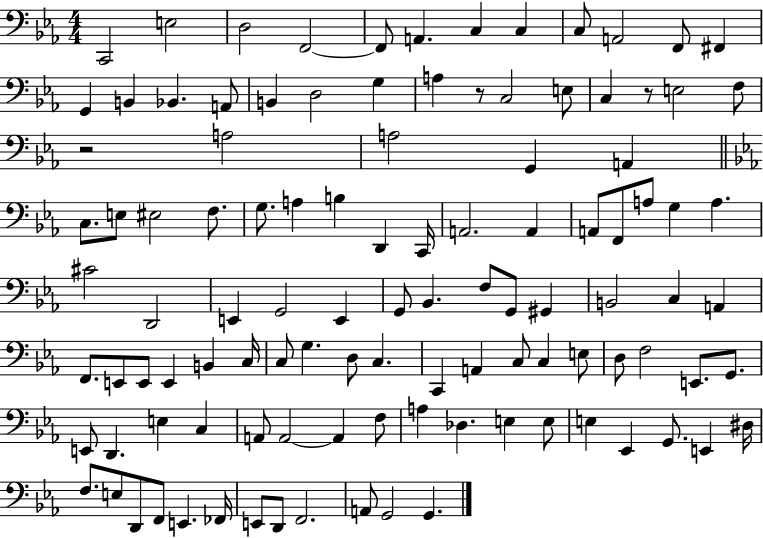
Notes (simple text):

C2/h E3/h D3/h F2/h F2/e A2/q. C3/q C3/q C3/e A2/h F2/e F#2/q G2/q B2/q Bb2/q. A2/e B2/q D3/h G3/q A3/q R/e C3/h E3/e C3/q R/e E3/h F3/e R/h A3/h A3/h G2/q A2/q C3/e. E3/e E#3/h F3/e. G3/e. A3/q B3/q D2/q C2/s A2/h. A2/q A2/e F2/e A3/e G3/q A3/q. C#4/h D2/h E2/q G2/h E2/q G2/e Bb2/q. F3/e G2/e G#2/q B2/h C3/q A2/q F2/e. E2/e E2/e E2/q B2/q C3/s C3/e G3/q. D3/e C3/q. C2/q A2/q C3/e C3/q E3/e D3/e F3/h E2/e. G2/e. E2/e D2/q. E3/q C3/q A2/e A2/h A2/q F3/e A3/q Db3/q. E3/q E3/e E3/q Eb2/q G2/e. E2/q D#3/s F3/e. E3/e D2/e F2/e E2/q. Fb2/s E2/e D2/e F2/h. A2/e G2/h G2/q.